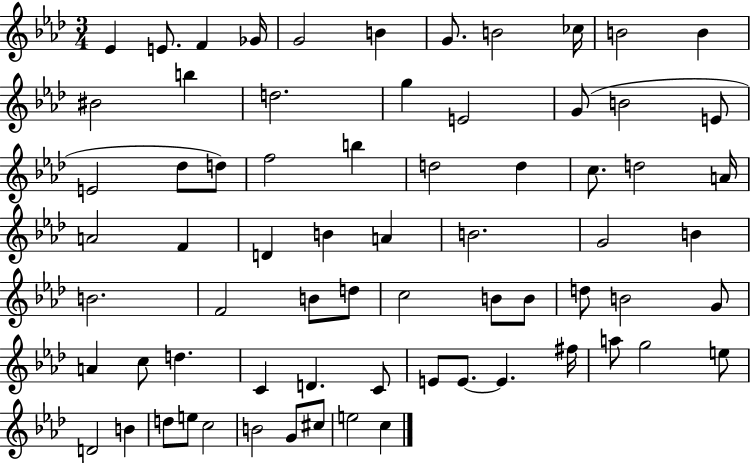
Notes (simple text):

Eb4/q E4/e. F4/q Gb4/s G4/h B4/q G4/e. B4/h Cb5/s B4/h B4/q B#4/h B5/q D5/h. G5/q E4/h G4/e B4/h E4/e E4/h Db5/e D5/e F5/h B5/q D5/h D5/q C5/e. D5/h A4/s A4/h F4/q D4/q B4/q A4/q B4/h. G4/h B4/q B4/h. F4/h B4/e D5/e C5/h B4/e B4/e D5/e B4/h G4/e A4/q C5/e D5/q. C4/q D4/q. C4/e E4/e E4/e. E4/q. F#5/s A5/e G5/h E5/e D4/h B4/q D5/e E5/e C5/h B4/h G4/e C#5/e E5/h C5/q